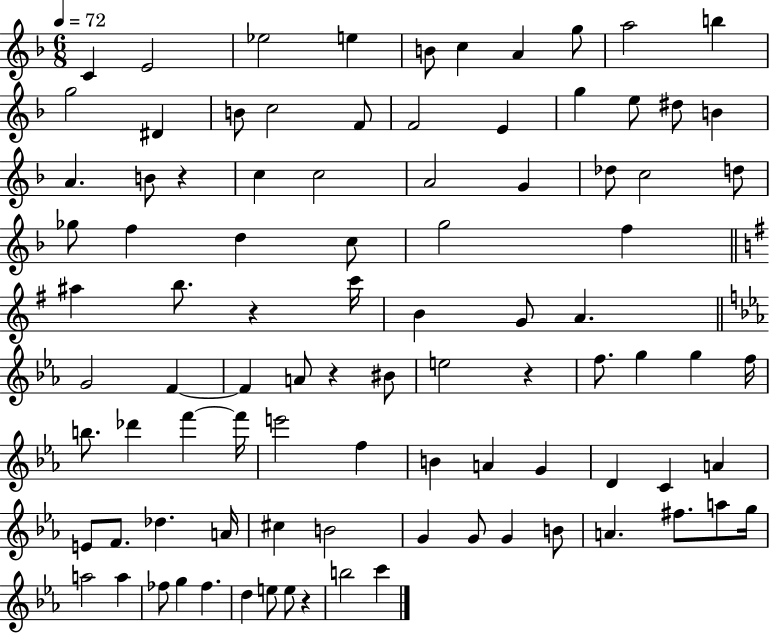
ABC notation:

X:1
T:
M:6/8
L:1/8
Q:1/4=72
K:F
C2 E4 | _e4 =e2 | =B c2 A2 g | a4 =b2 |
g4 ^D2 | =B c4 F | F4 E2 | g2 e ^d =B2 |
A3 =B z2 | c2 c4 | A4 G2 | _d c4 =d |
_g f2 d2 c | g4 f2 ||
K:G
^a2 b3/2 z2 c'/2 | B2 G A3 ||
K:Cm
G4 F2- | F2 =A z2 ^B | =e4 z2 | f3/2 g2 g2 f/2 |
=b3/2 _d'2 f'2- f'/2 | =e'4 f2 | =B2 =A2 G2 | D2 C2 =A2 |
=E F3/2 _d3 =A/2 | ^c2 =B4 | G2 G G2 =B | =A3 ^f3/2 =a g/2 |
=a4 =a2 | _f g2 _f3 | d2 =e =e z2 | =b4 c'2 |]